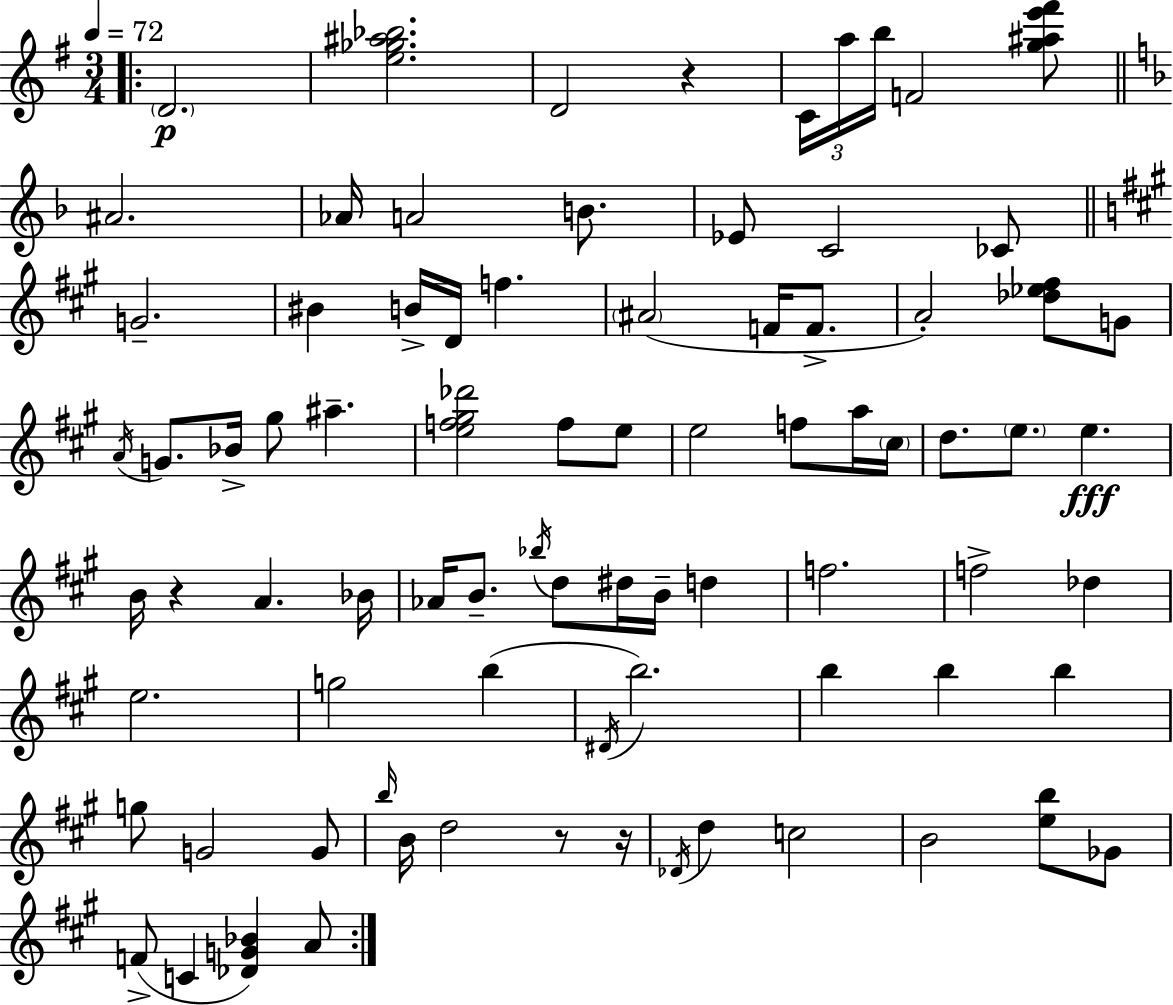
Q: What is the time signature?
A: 3/4